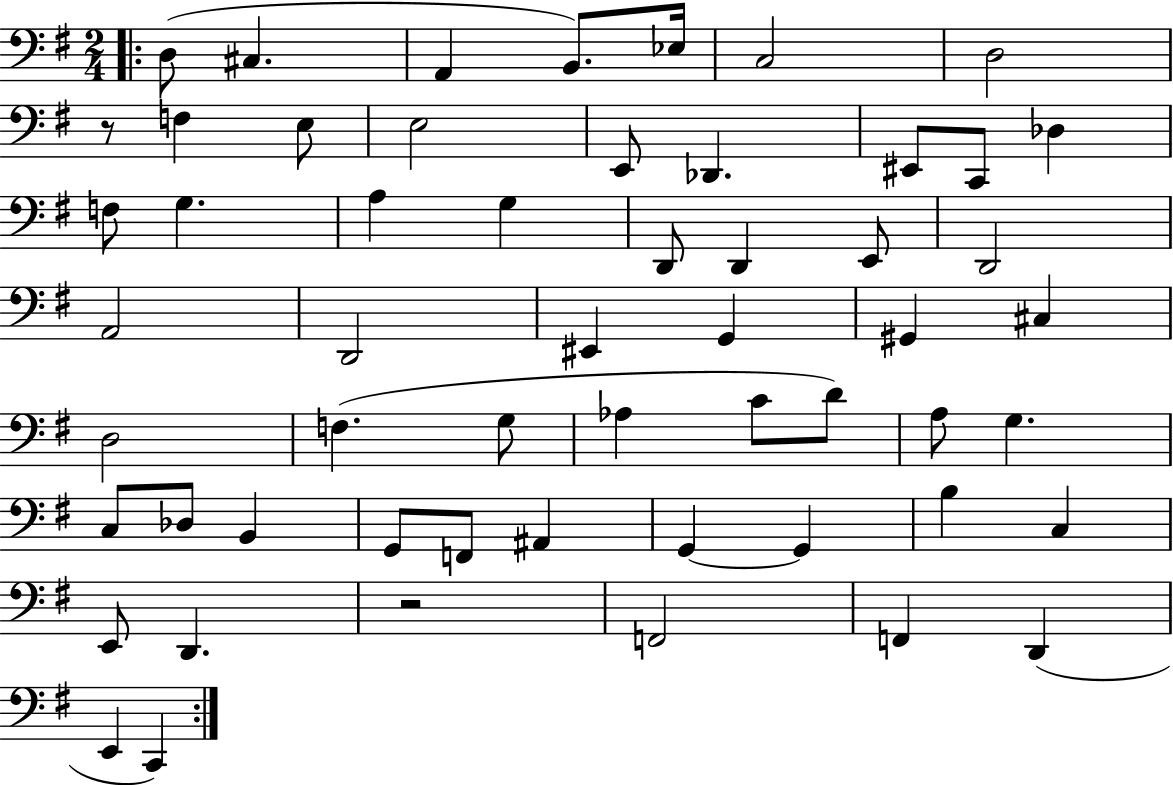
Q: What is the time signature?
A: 2/4